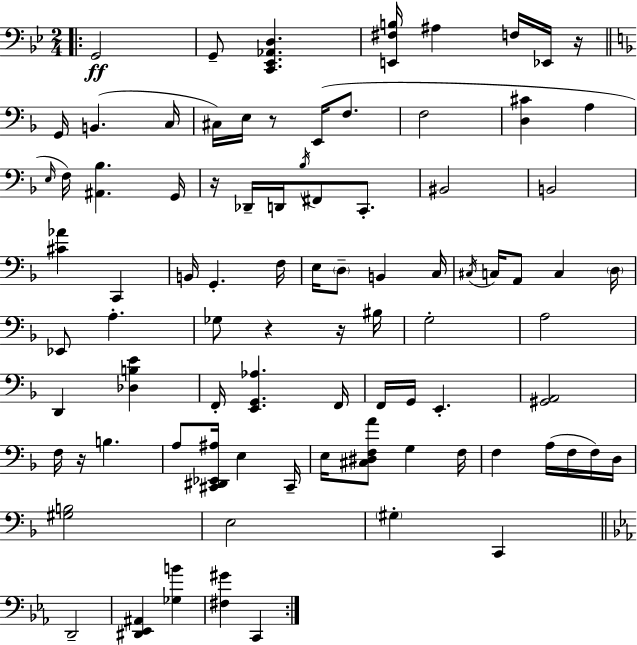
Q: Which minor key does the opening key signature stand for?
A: G minor